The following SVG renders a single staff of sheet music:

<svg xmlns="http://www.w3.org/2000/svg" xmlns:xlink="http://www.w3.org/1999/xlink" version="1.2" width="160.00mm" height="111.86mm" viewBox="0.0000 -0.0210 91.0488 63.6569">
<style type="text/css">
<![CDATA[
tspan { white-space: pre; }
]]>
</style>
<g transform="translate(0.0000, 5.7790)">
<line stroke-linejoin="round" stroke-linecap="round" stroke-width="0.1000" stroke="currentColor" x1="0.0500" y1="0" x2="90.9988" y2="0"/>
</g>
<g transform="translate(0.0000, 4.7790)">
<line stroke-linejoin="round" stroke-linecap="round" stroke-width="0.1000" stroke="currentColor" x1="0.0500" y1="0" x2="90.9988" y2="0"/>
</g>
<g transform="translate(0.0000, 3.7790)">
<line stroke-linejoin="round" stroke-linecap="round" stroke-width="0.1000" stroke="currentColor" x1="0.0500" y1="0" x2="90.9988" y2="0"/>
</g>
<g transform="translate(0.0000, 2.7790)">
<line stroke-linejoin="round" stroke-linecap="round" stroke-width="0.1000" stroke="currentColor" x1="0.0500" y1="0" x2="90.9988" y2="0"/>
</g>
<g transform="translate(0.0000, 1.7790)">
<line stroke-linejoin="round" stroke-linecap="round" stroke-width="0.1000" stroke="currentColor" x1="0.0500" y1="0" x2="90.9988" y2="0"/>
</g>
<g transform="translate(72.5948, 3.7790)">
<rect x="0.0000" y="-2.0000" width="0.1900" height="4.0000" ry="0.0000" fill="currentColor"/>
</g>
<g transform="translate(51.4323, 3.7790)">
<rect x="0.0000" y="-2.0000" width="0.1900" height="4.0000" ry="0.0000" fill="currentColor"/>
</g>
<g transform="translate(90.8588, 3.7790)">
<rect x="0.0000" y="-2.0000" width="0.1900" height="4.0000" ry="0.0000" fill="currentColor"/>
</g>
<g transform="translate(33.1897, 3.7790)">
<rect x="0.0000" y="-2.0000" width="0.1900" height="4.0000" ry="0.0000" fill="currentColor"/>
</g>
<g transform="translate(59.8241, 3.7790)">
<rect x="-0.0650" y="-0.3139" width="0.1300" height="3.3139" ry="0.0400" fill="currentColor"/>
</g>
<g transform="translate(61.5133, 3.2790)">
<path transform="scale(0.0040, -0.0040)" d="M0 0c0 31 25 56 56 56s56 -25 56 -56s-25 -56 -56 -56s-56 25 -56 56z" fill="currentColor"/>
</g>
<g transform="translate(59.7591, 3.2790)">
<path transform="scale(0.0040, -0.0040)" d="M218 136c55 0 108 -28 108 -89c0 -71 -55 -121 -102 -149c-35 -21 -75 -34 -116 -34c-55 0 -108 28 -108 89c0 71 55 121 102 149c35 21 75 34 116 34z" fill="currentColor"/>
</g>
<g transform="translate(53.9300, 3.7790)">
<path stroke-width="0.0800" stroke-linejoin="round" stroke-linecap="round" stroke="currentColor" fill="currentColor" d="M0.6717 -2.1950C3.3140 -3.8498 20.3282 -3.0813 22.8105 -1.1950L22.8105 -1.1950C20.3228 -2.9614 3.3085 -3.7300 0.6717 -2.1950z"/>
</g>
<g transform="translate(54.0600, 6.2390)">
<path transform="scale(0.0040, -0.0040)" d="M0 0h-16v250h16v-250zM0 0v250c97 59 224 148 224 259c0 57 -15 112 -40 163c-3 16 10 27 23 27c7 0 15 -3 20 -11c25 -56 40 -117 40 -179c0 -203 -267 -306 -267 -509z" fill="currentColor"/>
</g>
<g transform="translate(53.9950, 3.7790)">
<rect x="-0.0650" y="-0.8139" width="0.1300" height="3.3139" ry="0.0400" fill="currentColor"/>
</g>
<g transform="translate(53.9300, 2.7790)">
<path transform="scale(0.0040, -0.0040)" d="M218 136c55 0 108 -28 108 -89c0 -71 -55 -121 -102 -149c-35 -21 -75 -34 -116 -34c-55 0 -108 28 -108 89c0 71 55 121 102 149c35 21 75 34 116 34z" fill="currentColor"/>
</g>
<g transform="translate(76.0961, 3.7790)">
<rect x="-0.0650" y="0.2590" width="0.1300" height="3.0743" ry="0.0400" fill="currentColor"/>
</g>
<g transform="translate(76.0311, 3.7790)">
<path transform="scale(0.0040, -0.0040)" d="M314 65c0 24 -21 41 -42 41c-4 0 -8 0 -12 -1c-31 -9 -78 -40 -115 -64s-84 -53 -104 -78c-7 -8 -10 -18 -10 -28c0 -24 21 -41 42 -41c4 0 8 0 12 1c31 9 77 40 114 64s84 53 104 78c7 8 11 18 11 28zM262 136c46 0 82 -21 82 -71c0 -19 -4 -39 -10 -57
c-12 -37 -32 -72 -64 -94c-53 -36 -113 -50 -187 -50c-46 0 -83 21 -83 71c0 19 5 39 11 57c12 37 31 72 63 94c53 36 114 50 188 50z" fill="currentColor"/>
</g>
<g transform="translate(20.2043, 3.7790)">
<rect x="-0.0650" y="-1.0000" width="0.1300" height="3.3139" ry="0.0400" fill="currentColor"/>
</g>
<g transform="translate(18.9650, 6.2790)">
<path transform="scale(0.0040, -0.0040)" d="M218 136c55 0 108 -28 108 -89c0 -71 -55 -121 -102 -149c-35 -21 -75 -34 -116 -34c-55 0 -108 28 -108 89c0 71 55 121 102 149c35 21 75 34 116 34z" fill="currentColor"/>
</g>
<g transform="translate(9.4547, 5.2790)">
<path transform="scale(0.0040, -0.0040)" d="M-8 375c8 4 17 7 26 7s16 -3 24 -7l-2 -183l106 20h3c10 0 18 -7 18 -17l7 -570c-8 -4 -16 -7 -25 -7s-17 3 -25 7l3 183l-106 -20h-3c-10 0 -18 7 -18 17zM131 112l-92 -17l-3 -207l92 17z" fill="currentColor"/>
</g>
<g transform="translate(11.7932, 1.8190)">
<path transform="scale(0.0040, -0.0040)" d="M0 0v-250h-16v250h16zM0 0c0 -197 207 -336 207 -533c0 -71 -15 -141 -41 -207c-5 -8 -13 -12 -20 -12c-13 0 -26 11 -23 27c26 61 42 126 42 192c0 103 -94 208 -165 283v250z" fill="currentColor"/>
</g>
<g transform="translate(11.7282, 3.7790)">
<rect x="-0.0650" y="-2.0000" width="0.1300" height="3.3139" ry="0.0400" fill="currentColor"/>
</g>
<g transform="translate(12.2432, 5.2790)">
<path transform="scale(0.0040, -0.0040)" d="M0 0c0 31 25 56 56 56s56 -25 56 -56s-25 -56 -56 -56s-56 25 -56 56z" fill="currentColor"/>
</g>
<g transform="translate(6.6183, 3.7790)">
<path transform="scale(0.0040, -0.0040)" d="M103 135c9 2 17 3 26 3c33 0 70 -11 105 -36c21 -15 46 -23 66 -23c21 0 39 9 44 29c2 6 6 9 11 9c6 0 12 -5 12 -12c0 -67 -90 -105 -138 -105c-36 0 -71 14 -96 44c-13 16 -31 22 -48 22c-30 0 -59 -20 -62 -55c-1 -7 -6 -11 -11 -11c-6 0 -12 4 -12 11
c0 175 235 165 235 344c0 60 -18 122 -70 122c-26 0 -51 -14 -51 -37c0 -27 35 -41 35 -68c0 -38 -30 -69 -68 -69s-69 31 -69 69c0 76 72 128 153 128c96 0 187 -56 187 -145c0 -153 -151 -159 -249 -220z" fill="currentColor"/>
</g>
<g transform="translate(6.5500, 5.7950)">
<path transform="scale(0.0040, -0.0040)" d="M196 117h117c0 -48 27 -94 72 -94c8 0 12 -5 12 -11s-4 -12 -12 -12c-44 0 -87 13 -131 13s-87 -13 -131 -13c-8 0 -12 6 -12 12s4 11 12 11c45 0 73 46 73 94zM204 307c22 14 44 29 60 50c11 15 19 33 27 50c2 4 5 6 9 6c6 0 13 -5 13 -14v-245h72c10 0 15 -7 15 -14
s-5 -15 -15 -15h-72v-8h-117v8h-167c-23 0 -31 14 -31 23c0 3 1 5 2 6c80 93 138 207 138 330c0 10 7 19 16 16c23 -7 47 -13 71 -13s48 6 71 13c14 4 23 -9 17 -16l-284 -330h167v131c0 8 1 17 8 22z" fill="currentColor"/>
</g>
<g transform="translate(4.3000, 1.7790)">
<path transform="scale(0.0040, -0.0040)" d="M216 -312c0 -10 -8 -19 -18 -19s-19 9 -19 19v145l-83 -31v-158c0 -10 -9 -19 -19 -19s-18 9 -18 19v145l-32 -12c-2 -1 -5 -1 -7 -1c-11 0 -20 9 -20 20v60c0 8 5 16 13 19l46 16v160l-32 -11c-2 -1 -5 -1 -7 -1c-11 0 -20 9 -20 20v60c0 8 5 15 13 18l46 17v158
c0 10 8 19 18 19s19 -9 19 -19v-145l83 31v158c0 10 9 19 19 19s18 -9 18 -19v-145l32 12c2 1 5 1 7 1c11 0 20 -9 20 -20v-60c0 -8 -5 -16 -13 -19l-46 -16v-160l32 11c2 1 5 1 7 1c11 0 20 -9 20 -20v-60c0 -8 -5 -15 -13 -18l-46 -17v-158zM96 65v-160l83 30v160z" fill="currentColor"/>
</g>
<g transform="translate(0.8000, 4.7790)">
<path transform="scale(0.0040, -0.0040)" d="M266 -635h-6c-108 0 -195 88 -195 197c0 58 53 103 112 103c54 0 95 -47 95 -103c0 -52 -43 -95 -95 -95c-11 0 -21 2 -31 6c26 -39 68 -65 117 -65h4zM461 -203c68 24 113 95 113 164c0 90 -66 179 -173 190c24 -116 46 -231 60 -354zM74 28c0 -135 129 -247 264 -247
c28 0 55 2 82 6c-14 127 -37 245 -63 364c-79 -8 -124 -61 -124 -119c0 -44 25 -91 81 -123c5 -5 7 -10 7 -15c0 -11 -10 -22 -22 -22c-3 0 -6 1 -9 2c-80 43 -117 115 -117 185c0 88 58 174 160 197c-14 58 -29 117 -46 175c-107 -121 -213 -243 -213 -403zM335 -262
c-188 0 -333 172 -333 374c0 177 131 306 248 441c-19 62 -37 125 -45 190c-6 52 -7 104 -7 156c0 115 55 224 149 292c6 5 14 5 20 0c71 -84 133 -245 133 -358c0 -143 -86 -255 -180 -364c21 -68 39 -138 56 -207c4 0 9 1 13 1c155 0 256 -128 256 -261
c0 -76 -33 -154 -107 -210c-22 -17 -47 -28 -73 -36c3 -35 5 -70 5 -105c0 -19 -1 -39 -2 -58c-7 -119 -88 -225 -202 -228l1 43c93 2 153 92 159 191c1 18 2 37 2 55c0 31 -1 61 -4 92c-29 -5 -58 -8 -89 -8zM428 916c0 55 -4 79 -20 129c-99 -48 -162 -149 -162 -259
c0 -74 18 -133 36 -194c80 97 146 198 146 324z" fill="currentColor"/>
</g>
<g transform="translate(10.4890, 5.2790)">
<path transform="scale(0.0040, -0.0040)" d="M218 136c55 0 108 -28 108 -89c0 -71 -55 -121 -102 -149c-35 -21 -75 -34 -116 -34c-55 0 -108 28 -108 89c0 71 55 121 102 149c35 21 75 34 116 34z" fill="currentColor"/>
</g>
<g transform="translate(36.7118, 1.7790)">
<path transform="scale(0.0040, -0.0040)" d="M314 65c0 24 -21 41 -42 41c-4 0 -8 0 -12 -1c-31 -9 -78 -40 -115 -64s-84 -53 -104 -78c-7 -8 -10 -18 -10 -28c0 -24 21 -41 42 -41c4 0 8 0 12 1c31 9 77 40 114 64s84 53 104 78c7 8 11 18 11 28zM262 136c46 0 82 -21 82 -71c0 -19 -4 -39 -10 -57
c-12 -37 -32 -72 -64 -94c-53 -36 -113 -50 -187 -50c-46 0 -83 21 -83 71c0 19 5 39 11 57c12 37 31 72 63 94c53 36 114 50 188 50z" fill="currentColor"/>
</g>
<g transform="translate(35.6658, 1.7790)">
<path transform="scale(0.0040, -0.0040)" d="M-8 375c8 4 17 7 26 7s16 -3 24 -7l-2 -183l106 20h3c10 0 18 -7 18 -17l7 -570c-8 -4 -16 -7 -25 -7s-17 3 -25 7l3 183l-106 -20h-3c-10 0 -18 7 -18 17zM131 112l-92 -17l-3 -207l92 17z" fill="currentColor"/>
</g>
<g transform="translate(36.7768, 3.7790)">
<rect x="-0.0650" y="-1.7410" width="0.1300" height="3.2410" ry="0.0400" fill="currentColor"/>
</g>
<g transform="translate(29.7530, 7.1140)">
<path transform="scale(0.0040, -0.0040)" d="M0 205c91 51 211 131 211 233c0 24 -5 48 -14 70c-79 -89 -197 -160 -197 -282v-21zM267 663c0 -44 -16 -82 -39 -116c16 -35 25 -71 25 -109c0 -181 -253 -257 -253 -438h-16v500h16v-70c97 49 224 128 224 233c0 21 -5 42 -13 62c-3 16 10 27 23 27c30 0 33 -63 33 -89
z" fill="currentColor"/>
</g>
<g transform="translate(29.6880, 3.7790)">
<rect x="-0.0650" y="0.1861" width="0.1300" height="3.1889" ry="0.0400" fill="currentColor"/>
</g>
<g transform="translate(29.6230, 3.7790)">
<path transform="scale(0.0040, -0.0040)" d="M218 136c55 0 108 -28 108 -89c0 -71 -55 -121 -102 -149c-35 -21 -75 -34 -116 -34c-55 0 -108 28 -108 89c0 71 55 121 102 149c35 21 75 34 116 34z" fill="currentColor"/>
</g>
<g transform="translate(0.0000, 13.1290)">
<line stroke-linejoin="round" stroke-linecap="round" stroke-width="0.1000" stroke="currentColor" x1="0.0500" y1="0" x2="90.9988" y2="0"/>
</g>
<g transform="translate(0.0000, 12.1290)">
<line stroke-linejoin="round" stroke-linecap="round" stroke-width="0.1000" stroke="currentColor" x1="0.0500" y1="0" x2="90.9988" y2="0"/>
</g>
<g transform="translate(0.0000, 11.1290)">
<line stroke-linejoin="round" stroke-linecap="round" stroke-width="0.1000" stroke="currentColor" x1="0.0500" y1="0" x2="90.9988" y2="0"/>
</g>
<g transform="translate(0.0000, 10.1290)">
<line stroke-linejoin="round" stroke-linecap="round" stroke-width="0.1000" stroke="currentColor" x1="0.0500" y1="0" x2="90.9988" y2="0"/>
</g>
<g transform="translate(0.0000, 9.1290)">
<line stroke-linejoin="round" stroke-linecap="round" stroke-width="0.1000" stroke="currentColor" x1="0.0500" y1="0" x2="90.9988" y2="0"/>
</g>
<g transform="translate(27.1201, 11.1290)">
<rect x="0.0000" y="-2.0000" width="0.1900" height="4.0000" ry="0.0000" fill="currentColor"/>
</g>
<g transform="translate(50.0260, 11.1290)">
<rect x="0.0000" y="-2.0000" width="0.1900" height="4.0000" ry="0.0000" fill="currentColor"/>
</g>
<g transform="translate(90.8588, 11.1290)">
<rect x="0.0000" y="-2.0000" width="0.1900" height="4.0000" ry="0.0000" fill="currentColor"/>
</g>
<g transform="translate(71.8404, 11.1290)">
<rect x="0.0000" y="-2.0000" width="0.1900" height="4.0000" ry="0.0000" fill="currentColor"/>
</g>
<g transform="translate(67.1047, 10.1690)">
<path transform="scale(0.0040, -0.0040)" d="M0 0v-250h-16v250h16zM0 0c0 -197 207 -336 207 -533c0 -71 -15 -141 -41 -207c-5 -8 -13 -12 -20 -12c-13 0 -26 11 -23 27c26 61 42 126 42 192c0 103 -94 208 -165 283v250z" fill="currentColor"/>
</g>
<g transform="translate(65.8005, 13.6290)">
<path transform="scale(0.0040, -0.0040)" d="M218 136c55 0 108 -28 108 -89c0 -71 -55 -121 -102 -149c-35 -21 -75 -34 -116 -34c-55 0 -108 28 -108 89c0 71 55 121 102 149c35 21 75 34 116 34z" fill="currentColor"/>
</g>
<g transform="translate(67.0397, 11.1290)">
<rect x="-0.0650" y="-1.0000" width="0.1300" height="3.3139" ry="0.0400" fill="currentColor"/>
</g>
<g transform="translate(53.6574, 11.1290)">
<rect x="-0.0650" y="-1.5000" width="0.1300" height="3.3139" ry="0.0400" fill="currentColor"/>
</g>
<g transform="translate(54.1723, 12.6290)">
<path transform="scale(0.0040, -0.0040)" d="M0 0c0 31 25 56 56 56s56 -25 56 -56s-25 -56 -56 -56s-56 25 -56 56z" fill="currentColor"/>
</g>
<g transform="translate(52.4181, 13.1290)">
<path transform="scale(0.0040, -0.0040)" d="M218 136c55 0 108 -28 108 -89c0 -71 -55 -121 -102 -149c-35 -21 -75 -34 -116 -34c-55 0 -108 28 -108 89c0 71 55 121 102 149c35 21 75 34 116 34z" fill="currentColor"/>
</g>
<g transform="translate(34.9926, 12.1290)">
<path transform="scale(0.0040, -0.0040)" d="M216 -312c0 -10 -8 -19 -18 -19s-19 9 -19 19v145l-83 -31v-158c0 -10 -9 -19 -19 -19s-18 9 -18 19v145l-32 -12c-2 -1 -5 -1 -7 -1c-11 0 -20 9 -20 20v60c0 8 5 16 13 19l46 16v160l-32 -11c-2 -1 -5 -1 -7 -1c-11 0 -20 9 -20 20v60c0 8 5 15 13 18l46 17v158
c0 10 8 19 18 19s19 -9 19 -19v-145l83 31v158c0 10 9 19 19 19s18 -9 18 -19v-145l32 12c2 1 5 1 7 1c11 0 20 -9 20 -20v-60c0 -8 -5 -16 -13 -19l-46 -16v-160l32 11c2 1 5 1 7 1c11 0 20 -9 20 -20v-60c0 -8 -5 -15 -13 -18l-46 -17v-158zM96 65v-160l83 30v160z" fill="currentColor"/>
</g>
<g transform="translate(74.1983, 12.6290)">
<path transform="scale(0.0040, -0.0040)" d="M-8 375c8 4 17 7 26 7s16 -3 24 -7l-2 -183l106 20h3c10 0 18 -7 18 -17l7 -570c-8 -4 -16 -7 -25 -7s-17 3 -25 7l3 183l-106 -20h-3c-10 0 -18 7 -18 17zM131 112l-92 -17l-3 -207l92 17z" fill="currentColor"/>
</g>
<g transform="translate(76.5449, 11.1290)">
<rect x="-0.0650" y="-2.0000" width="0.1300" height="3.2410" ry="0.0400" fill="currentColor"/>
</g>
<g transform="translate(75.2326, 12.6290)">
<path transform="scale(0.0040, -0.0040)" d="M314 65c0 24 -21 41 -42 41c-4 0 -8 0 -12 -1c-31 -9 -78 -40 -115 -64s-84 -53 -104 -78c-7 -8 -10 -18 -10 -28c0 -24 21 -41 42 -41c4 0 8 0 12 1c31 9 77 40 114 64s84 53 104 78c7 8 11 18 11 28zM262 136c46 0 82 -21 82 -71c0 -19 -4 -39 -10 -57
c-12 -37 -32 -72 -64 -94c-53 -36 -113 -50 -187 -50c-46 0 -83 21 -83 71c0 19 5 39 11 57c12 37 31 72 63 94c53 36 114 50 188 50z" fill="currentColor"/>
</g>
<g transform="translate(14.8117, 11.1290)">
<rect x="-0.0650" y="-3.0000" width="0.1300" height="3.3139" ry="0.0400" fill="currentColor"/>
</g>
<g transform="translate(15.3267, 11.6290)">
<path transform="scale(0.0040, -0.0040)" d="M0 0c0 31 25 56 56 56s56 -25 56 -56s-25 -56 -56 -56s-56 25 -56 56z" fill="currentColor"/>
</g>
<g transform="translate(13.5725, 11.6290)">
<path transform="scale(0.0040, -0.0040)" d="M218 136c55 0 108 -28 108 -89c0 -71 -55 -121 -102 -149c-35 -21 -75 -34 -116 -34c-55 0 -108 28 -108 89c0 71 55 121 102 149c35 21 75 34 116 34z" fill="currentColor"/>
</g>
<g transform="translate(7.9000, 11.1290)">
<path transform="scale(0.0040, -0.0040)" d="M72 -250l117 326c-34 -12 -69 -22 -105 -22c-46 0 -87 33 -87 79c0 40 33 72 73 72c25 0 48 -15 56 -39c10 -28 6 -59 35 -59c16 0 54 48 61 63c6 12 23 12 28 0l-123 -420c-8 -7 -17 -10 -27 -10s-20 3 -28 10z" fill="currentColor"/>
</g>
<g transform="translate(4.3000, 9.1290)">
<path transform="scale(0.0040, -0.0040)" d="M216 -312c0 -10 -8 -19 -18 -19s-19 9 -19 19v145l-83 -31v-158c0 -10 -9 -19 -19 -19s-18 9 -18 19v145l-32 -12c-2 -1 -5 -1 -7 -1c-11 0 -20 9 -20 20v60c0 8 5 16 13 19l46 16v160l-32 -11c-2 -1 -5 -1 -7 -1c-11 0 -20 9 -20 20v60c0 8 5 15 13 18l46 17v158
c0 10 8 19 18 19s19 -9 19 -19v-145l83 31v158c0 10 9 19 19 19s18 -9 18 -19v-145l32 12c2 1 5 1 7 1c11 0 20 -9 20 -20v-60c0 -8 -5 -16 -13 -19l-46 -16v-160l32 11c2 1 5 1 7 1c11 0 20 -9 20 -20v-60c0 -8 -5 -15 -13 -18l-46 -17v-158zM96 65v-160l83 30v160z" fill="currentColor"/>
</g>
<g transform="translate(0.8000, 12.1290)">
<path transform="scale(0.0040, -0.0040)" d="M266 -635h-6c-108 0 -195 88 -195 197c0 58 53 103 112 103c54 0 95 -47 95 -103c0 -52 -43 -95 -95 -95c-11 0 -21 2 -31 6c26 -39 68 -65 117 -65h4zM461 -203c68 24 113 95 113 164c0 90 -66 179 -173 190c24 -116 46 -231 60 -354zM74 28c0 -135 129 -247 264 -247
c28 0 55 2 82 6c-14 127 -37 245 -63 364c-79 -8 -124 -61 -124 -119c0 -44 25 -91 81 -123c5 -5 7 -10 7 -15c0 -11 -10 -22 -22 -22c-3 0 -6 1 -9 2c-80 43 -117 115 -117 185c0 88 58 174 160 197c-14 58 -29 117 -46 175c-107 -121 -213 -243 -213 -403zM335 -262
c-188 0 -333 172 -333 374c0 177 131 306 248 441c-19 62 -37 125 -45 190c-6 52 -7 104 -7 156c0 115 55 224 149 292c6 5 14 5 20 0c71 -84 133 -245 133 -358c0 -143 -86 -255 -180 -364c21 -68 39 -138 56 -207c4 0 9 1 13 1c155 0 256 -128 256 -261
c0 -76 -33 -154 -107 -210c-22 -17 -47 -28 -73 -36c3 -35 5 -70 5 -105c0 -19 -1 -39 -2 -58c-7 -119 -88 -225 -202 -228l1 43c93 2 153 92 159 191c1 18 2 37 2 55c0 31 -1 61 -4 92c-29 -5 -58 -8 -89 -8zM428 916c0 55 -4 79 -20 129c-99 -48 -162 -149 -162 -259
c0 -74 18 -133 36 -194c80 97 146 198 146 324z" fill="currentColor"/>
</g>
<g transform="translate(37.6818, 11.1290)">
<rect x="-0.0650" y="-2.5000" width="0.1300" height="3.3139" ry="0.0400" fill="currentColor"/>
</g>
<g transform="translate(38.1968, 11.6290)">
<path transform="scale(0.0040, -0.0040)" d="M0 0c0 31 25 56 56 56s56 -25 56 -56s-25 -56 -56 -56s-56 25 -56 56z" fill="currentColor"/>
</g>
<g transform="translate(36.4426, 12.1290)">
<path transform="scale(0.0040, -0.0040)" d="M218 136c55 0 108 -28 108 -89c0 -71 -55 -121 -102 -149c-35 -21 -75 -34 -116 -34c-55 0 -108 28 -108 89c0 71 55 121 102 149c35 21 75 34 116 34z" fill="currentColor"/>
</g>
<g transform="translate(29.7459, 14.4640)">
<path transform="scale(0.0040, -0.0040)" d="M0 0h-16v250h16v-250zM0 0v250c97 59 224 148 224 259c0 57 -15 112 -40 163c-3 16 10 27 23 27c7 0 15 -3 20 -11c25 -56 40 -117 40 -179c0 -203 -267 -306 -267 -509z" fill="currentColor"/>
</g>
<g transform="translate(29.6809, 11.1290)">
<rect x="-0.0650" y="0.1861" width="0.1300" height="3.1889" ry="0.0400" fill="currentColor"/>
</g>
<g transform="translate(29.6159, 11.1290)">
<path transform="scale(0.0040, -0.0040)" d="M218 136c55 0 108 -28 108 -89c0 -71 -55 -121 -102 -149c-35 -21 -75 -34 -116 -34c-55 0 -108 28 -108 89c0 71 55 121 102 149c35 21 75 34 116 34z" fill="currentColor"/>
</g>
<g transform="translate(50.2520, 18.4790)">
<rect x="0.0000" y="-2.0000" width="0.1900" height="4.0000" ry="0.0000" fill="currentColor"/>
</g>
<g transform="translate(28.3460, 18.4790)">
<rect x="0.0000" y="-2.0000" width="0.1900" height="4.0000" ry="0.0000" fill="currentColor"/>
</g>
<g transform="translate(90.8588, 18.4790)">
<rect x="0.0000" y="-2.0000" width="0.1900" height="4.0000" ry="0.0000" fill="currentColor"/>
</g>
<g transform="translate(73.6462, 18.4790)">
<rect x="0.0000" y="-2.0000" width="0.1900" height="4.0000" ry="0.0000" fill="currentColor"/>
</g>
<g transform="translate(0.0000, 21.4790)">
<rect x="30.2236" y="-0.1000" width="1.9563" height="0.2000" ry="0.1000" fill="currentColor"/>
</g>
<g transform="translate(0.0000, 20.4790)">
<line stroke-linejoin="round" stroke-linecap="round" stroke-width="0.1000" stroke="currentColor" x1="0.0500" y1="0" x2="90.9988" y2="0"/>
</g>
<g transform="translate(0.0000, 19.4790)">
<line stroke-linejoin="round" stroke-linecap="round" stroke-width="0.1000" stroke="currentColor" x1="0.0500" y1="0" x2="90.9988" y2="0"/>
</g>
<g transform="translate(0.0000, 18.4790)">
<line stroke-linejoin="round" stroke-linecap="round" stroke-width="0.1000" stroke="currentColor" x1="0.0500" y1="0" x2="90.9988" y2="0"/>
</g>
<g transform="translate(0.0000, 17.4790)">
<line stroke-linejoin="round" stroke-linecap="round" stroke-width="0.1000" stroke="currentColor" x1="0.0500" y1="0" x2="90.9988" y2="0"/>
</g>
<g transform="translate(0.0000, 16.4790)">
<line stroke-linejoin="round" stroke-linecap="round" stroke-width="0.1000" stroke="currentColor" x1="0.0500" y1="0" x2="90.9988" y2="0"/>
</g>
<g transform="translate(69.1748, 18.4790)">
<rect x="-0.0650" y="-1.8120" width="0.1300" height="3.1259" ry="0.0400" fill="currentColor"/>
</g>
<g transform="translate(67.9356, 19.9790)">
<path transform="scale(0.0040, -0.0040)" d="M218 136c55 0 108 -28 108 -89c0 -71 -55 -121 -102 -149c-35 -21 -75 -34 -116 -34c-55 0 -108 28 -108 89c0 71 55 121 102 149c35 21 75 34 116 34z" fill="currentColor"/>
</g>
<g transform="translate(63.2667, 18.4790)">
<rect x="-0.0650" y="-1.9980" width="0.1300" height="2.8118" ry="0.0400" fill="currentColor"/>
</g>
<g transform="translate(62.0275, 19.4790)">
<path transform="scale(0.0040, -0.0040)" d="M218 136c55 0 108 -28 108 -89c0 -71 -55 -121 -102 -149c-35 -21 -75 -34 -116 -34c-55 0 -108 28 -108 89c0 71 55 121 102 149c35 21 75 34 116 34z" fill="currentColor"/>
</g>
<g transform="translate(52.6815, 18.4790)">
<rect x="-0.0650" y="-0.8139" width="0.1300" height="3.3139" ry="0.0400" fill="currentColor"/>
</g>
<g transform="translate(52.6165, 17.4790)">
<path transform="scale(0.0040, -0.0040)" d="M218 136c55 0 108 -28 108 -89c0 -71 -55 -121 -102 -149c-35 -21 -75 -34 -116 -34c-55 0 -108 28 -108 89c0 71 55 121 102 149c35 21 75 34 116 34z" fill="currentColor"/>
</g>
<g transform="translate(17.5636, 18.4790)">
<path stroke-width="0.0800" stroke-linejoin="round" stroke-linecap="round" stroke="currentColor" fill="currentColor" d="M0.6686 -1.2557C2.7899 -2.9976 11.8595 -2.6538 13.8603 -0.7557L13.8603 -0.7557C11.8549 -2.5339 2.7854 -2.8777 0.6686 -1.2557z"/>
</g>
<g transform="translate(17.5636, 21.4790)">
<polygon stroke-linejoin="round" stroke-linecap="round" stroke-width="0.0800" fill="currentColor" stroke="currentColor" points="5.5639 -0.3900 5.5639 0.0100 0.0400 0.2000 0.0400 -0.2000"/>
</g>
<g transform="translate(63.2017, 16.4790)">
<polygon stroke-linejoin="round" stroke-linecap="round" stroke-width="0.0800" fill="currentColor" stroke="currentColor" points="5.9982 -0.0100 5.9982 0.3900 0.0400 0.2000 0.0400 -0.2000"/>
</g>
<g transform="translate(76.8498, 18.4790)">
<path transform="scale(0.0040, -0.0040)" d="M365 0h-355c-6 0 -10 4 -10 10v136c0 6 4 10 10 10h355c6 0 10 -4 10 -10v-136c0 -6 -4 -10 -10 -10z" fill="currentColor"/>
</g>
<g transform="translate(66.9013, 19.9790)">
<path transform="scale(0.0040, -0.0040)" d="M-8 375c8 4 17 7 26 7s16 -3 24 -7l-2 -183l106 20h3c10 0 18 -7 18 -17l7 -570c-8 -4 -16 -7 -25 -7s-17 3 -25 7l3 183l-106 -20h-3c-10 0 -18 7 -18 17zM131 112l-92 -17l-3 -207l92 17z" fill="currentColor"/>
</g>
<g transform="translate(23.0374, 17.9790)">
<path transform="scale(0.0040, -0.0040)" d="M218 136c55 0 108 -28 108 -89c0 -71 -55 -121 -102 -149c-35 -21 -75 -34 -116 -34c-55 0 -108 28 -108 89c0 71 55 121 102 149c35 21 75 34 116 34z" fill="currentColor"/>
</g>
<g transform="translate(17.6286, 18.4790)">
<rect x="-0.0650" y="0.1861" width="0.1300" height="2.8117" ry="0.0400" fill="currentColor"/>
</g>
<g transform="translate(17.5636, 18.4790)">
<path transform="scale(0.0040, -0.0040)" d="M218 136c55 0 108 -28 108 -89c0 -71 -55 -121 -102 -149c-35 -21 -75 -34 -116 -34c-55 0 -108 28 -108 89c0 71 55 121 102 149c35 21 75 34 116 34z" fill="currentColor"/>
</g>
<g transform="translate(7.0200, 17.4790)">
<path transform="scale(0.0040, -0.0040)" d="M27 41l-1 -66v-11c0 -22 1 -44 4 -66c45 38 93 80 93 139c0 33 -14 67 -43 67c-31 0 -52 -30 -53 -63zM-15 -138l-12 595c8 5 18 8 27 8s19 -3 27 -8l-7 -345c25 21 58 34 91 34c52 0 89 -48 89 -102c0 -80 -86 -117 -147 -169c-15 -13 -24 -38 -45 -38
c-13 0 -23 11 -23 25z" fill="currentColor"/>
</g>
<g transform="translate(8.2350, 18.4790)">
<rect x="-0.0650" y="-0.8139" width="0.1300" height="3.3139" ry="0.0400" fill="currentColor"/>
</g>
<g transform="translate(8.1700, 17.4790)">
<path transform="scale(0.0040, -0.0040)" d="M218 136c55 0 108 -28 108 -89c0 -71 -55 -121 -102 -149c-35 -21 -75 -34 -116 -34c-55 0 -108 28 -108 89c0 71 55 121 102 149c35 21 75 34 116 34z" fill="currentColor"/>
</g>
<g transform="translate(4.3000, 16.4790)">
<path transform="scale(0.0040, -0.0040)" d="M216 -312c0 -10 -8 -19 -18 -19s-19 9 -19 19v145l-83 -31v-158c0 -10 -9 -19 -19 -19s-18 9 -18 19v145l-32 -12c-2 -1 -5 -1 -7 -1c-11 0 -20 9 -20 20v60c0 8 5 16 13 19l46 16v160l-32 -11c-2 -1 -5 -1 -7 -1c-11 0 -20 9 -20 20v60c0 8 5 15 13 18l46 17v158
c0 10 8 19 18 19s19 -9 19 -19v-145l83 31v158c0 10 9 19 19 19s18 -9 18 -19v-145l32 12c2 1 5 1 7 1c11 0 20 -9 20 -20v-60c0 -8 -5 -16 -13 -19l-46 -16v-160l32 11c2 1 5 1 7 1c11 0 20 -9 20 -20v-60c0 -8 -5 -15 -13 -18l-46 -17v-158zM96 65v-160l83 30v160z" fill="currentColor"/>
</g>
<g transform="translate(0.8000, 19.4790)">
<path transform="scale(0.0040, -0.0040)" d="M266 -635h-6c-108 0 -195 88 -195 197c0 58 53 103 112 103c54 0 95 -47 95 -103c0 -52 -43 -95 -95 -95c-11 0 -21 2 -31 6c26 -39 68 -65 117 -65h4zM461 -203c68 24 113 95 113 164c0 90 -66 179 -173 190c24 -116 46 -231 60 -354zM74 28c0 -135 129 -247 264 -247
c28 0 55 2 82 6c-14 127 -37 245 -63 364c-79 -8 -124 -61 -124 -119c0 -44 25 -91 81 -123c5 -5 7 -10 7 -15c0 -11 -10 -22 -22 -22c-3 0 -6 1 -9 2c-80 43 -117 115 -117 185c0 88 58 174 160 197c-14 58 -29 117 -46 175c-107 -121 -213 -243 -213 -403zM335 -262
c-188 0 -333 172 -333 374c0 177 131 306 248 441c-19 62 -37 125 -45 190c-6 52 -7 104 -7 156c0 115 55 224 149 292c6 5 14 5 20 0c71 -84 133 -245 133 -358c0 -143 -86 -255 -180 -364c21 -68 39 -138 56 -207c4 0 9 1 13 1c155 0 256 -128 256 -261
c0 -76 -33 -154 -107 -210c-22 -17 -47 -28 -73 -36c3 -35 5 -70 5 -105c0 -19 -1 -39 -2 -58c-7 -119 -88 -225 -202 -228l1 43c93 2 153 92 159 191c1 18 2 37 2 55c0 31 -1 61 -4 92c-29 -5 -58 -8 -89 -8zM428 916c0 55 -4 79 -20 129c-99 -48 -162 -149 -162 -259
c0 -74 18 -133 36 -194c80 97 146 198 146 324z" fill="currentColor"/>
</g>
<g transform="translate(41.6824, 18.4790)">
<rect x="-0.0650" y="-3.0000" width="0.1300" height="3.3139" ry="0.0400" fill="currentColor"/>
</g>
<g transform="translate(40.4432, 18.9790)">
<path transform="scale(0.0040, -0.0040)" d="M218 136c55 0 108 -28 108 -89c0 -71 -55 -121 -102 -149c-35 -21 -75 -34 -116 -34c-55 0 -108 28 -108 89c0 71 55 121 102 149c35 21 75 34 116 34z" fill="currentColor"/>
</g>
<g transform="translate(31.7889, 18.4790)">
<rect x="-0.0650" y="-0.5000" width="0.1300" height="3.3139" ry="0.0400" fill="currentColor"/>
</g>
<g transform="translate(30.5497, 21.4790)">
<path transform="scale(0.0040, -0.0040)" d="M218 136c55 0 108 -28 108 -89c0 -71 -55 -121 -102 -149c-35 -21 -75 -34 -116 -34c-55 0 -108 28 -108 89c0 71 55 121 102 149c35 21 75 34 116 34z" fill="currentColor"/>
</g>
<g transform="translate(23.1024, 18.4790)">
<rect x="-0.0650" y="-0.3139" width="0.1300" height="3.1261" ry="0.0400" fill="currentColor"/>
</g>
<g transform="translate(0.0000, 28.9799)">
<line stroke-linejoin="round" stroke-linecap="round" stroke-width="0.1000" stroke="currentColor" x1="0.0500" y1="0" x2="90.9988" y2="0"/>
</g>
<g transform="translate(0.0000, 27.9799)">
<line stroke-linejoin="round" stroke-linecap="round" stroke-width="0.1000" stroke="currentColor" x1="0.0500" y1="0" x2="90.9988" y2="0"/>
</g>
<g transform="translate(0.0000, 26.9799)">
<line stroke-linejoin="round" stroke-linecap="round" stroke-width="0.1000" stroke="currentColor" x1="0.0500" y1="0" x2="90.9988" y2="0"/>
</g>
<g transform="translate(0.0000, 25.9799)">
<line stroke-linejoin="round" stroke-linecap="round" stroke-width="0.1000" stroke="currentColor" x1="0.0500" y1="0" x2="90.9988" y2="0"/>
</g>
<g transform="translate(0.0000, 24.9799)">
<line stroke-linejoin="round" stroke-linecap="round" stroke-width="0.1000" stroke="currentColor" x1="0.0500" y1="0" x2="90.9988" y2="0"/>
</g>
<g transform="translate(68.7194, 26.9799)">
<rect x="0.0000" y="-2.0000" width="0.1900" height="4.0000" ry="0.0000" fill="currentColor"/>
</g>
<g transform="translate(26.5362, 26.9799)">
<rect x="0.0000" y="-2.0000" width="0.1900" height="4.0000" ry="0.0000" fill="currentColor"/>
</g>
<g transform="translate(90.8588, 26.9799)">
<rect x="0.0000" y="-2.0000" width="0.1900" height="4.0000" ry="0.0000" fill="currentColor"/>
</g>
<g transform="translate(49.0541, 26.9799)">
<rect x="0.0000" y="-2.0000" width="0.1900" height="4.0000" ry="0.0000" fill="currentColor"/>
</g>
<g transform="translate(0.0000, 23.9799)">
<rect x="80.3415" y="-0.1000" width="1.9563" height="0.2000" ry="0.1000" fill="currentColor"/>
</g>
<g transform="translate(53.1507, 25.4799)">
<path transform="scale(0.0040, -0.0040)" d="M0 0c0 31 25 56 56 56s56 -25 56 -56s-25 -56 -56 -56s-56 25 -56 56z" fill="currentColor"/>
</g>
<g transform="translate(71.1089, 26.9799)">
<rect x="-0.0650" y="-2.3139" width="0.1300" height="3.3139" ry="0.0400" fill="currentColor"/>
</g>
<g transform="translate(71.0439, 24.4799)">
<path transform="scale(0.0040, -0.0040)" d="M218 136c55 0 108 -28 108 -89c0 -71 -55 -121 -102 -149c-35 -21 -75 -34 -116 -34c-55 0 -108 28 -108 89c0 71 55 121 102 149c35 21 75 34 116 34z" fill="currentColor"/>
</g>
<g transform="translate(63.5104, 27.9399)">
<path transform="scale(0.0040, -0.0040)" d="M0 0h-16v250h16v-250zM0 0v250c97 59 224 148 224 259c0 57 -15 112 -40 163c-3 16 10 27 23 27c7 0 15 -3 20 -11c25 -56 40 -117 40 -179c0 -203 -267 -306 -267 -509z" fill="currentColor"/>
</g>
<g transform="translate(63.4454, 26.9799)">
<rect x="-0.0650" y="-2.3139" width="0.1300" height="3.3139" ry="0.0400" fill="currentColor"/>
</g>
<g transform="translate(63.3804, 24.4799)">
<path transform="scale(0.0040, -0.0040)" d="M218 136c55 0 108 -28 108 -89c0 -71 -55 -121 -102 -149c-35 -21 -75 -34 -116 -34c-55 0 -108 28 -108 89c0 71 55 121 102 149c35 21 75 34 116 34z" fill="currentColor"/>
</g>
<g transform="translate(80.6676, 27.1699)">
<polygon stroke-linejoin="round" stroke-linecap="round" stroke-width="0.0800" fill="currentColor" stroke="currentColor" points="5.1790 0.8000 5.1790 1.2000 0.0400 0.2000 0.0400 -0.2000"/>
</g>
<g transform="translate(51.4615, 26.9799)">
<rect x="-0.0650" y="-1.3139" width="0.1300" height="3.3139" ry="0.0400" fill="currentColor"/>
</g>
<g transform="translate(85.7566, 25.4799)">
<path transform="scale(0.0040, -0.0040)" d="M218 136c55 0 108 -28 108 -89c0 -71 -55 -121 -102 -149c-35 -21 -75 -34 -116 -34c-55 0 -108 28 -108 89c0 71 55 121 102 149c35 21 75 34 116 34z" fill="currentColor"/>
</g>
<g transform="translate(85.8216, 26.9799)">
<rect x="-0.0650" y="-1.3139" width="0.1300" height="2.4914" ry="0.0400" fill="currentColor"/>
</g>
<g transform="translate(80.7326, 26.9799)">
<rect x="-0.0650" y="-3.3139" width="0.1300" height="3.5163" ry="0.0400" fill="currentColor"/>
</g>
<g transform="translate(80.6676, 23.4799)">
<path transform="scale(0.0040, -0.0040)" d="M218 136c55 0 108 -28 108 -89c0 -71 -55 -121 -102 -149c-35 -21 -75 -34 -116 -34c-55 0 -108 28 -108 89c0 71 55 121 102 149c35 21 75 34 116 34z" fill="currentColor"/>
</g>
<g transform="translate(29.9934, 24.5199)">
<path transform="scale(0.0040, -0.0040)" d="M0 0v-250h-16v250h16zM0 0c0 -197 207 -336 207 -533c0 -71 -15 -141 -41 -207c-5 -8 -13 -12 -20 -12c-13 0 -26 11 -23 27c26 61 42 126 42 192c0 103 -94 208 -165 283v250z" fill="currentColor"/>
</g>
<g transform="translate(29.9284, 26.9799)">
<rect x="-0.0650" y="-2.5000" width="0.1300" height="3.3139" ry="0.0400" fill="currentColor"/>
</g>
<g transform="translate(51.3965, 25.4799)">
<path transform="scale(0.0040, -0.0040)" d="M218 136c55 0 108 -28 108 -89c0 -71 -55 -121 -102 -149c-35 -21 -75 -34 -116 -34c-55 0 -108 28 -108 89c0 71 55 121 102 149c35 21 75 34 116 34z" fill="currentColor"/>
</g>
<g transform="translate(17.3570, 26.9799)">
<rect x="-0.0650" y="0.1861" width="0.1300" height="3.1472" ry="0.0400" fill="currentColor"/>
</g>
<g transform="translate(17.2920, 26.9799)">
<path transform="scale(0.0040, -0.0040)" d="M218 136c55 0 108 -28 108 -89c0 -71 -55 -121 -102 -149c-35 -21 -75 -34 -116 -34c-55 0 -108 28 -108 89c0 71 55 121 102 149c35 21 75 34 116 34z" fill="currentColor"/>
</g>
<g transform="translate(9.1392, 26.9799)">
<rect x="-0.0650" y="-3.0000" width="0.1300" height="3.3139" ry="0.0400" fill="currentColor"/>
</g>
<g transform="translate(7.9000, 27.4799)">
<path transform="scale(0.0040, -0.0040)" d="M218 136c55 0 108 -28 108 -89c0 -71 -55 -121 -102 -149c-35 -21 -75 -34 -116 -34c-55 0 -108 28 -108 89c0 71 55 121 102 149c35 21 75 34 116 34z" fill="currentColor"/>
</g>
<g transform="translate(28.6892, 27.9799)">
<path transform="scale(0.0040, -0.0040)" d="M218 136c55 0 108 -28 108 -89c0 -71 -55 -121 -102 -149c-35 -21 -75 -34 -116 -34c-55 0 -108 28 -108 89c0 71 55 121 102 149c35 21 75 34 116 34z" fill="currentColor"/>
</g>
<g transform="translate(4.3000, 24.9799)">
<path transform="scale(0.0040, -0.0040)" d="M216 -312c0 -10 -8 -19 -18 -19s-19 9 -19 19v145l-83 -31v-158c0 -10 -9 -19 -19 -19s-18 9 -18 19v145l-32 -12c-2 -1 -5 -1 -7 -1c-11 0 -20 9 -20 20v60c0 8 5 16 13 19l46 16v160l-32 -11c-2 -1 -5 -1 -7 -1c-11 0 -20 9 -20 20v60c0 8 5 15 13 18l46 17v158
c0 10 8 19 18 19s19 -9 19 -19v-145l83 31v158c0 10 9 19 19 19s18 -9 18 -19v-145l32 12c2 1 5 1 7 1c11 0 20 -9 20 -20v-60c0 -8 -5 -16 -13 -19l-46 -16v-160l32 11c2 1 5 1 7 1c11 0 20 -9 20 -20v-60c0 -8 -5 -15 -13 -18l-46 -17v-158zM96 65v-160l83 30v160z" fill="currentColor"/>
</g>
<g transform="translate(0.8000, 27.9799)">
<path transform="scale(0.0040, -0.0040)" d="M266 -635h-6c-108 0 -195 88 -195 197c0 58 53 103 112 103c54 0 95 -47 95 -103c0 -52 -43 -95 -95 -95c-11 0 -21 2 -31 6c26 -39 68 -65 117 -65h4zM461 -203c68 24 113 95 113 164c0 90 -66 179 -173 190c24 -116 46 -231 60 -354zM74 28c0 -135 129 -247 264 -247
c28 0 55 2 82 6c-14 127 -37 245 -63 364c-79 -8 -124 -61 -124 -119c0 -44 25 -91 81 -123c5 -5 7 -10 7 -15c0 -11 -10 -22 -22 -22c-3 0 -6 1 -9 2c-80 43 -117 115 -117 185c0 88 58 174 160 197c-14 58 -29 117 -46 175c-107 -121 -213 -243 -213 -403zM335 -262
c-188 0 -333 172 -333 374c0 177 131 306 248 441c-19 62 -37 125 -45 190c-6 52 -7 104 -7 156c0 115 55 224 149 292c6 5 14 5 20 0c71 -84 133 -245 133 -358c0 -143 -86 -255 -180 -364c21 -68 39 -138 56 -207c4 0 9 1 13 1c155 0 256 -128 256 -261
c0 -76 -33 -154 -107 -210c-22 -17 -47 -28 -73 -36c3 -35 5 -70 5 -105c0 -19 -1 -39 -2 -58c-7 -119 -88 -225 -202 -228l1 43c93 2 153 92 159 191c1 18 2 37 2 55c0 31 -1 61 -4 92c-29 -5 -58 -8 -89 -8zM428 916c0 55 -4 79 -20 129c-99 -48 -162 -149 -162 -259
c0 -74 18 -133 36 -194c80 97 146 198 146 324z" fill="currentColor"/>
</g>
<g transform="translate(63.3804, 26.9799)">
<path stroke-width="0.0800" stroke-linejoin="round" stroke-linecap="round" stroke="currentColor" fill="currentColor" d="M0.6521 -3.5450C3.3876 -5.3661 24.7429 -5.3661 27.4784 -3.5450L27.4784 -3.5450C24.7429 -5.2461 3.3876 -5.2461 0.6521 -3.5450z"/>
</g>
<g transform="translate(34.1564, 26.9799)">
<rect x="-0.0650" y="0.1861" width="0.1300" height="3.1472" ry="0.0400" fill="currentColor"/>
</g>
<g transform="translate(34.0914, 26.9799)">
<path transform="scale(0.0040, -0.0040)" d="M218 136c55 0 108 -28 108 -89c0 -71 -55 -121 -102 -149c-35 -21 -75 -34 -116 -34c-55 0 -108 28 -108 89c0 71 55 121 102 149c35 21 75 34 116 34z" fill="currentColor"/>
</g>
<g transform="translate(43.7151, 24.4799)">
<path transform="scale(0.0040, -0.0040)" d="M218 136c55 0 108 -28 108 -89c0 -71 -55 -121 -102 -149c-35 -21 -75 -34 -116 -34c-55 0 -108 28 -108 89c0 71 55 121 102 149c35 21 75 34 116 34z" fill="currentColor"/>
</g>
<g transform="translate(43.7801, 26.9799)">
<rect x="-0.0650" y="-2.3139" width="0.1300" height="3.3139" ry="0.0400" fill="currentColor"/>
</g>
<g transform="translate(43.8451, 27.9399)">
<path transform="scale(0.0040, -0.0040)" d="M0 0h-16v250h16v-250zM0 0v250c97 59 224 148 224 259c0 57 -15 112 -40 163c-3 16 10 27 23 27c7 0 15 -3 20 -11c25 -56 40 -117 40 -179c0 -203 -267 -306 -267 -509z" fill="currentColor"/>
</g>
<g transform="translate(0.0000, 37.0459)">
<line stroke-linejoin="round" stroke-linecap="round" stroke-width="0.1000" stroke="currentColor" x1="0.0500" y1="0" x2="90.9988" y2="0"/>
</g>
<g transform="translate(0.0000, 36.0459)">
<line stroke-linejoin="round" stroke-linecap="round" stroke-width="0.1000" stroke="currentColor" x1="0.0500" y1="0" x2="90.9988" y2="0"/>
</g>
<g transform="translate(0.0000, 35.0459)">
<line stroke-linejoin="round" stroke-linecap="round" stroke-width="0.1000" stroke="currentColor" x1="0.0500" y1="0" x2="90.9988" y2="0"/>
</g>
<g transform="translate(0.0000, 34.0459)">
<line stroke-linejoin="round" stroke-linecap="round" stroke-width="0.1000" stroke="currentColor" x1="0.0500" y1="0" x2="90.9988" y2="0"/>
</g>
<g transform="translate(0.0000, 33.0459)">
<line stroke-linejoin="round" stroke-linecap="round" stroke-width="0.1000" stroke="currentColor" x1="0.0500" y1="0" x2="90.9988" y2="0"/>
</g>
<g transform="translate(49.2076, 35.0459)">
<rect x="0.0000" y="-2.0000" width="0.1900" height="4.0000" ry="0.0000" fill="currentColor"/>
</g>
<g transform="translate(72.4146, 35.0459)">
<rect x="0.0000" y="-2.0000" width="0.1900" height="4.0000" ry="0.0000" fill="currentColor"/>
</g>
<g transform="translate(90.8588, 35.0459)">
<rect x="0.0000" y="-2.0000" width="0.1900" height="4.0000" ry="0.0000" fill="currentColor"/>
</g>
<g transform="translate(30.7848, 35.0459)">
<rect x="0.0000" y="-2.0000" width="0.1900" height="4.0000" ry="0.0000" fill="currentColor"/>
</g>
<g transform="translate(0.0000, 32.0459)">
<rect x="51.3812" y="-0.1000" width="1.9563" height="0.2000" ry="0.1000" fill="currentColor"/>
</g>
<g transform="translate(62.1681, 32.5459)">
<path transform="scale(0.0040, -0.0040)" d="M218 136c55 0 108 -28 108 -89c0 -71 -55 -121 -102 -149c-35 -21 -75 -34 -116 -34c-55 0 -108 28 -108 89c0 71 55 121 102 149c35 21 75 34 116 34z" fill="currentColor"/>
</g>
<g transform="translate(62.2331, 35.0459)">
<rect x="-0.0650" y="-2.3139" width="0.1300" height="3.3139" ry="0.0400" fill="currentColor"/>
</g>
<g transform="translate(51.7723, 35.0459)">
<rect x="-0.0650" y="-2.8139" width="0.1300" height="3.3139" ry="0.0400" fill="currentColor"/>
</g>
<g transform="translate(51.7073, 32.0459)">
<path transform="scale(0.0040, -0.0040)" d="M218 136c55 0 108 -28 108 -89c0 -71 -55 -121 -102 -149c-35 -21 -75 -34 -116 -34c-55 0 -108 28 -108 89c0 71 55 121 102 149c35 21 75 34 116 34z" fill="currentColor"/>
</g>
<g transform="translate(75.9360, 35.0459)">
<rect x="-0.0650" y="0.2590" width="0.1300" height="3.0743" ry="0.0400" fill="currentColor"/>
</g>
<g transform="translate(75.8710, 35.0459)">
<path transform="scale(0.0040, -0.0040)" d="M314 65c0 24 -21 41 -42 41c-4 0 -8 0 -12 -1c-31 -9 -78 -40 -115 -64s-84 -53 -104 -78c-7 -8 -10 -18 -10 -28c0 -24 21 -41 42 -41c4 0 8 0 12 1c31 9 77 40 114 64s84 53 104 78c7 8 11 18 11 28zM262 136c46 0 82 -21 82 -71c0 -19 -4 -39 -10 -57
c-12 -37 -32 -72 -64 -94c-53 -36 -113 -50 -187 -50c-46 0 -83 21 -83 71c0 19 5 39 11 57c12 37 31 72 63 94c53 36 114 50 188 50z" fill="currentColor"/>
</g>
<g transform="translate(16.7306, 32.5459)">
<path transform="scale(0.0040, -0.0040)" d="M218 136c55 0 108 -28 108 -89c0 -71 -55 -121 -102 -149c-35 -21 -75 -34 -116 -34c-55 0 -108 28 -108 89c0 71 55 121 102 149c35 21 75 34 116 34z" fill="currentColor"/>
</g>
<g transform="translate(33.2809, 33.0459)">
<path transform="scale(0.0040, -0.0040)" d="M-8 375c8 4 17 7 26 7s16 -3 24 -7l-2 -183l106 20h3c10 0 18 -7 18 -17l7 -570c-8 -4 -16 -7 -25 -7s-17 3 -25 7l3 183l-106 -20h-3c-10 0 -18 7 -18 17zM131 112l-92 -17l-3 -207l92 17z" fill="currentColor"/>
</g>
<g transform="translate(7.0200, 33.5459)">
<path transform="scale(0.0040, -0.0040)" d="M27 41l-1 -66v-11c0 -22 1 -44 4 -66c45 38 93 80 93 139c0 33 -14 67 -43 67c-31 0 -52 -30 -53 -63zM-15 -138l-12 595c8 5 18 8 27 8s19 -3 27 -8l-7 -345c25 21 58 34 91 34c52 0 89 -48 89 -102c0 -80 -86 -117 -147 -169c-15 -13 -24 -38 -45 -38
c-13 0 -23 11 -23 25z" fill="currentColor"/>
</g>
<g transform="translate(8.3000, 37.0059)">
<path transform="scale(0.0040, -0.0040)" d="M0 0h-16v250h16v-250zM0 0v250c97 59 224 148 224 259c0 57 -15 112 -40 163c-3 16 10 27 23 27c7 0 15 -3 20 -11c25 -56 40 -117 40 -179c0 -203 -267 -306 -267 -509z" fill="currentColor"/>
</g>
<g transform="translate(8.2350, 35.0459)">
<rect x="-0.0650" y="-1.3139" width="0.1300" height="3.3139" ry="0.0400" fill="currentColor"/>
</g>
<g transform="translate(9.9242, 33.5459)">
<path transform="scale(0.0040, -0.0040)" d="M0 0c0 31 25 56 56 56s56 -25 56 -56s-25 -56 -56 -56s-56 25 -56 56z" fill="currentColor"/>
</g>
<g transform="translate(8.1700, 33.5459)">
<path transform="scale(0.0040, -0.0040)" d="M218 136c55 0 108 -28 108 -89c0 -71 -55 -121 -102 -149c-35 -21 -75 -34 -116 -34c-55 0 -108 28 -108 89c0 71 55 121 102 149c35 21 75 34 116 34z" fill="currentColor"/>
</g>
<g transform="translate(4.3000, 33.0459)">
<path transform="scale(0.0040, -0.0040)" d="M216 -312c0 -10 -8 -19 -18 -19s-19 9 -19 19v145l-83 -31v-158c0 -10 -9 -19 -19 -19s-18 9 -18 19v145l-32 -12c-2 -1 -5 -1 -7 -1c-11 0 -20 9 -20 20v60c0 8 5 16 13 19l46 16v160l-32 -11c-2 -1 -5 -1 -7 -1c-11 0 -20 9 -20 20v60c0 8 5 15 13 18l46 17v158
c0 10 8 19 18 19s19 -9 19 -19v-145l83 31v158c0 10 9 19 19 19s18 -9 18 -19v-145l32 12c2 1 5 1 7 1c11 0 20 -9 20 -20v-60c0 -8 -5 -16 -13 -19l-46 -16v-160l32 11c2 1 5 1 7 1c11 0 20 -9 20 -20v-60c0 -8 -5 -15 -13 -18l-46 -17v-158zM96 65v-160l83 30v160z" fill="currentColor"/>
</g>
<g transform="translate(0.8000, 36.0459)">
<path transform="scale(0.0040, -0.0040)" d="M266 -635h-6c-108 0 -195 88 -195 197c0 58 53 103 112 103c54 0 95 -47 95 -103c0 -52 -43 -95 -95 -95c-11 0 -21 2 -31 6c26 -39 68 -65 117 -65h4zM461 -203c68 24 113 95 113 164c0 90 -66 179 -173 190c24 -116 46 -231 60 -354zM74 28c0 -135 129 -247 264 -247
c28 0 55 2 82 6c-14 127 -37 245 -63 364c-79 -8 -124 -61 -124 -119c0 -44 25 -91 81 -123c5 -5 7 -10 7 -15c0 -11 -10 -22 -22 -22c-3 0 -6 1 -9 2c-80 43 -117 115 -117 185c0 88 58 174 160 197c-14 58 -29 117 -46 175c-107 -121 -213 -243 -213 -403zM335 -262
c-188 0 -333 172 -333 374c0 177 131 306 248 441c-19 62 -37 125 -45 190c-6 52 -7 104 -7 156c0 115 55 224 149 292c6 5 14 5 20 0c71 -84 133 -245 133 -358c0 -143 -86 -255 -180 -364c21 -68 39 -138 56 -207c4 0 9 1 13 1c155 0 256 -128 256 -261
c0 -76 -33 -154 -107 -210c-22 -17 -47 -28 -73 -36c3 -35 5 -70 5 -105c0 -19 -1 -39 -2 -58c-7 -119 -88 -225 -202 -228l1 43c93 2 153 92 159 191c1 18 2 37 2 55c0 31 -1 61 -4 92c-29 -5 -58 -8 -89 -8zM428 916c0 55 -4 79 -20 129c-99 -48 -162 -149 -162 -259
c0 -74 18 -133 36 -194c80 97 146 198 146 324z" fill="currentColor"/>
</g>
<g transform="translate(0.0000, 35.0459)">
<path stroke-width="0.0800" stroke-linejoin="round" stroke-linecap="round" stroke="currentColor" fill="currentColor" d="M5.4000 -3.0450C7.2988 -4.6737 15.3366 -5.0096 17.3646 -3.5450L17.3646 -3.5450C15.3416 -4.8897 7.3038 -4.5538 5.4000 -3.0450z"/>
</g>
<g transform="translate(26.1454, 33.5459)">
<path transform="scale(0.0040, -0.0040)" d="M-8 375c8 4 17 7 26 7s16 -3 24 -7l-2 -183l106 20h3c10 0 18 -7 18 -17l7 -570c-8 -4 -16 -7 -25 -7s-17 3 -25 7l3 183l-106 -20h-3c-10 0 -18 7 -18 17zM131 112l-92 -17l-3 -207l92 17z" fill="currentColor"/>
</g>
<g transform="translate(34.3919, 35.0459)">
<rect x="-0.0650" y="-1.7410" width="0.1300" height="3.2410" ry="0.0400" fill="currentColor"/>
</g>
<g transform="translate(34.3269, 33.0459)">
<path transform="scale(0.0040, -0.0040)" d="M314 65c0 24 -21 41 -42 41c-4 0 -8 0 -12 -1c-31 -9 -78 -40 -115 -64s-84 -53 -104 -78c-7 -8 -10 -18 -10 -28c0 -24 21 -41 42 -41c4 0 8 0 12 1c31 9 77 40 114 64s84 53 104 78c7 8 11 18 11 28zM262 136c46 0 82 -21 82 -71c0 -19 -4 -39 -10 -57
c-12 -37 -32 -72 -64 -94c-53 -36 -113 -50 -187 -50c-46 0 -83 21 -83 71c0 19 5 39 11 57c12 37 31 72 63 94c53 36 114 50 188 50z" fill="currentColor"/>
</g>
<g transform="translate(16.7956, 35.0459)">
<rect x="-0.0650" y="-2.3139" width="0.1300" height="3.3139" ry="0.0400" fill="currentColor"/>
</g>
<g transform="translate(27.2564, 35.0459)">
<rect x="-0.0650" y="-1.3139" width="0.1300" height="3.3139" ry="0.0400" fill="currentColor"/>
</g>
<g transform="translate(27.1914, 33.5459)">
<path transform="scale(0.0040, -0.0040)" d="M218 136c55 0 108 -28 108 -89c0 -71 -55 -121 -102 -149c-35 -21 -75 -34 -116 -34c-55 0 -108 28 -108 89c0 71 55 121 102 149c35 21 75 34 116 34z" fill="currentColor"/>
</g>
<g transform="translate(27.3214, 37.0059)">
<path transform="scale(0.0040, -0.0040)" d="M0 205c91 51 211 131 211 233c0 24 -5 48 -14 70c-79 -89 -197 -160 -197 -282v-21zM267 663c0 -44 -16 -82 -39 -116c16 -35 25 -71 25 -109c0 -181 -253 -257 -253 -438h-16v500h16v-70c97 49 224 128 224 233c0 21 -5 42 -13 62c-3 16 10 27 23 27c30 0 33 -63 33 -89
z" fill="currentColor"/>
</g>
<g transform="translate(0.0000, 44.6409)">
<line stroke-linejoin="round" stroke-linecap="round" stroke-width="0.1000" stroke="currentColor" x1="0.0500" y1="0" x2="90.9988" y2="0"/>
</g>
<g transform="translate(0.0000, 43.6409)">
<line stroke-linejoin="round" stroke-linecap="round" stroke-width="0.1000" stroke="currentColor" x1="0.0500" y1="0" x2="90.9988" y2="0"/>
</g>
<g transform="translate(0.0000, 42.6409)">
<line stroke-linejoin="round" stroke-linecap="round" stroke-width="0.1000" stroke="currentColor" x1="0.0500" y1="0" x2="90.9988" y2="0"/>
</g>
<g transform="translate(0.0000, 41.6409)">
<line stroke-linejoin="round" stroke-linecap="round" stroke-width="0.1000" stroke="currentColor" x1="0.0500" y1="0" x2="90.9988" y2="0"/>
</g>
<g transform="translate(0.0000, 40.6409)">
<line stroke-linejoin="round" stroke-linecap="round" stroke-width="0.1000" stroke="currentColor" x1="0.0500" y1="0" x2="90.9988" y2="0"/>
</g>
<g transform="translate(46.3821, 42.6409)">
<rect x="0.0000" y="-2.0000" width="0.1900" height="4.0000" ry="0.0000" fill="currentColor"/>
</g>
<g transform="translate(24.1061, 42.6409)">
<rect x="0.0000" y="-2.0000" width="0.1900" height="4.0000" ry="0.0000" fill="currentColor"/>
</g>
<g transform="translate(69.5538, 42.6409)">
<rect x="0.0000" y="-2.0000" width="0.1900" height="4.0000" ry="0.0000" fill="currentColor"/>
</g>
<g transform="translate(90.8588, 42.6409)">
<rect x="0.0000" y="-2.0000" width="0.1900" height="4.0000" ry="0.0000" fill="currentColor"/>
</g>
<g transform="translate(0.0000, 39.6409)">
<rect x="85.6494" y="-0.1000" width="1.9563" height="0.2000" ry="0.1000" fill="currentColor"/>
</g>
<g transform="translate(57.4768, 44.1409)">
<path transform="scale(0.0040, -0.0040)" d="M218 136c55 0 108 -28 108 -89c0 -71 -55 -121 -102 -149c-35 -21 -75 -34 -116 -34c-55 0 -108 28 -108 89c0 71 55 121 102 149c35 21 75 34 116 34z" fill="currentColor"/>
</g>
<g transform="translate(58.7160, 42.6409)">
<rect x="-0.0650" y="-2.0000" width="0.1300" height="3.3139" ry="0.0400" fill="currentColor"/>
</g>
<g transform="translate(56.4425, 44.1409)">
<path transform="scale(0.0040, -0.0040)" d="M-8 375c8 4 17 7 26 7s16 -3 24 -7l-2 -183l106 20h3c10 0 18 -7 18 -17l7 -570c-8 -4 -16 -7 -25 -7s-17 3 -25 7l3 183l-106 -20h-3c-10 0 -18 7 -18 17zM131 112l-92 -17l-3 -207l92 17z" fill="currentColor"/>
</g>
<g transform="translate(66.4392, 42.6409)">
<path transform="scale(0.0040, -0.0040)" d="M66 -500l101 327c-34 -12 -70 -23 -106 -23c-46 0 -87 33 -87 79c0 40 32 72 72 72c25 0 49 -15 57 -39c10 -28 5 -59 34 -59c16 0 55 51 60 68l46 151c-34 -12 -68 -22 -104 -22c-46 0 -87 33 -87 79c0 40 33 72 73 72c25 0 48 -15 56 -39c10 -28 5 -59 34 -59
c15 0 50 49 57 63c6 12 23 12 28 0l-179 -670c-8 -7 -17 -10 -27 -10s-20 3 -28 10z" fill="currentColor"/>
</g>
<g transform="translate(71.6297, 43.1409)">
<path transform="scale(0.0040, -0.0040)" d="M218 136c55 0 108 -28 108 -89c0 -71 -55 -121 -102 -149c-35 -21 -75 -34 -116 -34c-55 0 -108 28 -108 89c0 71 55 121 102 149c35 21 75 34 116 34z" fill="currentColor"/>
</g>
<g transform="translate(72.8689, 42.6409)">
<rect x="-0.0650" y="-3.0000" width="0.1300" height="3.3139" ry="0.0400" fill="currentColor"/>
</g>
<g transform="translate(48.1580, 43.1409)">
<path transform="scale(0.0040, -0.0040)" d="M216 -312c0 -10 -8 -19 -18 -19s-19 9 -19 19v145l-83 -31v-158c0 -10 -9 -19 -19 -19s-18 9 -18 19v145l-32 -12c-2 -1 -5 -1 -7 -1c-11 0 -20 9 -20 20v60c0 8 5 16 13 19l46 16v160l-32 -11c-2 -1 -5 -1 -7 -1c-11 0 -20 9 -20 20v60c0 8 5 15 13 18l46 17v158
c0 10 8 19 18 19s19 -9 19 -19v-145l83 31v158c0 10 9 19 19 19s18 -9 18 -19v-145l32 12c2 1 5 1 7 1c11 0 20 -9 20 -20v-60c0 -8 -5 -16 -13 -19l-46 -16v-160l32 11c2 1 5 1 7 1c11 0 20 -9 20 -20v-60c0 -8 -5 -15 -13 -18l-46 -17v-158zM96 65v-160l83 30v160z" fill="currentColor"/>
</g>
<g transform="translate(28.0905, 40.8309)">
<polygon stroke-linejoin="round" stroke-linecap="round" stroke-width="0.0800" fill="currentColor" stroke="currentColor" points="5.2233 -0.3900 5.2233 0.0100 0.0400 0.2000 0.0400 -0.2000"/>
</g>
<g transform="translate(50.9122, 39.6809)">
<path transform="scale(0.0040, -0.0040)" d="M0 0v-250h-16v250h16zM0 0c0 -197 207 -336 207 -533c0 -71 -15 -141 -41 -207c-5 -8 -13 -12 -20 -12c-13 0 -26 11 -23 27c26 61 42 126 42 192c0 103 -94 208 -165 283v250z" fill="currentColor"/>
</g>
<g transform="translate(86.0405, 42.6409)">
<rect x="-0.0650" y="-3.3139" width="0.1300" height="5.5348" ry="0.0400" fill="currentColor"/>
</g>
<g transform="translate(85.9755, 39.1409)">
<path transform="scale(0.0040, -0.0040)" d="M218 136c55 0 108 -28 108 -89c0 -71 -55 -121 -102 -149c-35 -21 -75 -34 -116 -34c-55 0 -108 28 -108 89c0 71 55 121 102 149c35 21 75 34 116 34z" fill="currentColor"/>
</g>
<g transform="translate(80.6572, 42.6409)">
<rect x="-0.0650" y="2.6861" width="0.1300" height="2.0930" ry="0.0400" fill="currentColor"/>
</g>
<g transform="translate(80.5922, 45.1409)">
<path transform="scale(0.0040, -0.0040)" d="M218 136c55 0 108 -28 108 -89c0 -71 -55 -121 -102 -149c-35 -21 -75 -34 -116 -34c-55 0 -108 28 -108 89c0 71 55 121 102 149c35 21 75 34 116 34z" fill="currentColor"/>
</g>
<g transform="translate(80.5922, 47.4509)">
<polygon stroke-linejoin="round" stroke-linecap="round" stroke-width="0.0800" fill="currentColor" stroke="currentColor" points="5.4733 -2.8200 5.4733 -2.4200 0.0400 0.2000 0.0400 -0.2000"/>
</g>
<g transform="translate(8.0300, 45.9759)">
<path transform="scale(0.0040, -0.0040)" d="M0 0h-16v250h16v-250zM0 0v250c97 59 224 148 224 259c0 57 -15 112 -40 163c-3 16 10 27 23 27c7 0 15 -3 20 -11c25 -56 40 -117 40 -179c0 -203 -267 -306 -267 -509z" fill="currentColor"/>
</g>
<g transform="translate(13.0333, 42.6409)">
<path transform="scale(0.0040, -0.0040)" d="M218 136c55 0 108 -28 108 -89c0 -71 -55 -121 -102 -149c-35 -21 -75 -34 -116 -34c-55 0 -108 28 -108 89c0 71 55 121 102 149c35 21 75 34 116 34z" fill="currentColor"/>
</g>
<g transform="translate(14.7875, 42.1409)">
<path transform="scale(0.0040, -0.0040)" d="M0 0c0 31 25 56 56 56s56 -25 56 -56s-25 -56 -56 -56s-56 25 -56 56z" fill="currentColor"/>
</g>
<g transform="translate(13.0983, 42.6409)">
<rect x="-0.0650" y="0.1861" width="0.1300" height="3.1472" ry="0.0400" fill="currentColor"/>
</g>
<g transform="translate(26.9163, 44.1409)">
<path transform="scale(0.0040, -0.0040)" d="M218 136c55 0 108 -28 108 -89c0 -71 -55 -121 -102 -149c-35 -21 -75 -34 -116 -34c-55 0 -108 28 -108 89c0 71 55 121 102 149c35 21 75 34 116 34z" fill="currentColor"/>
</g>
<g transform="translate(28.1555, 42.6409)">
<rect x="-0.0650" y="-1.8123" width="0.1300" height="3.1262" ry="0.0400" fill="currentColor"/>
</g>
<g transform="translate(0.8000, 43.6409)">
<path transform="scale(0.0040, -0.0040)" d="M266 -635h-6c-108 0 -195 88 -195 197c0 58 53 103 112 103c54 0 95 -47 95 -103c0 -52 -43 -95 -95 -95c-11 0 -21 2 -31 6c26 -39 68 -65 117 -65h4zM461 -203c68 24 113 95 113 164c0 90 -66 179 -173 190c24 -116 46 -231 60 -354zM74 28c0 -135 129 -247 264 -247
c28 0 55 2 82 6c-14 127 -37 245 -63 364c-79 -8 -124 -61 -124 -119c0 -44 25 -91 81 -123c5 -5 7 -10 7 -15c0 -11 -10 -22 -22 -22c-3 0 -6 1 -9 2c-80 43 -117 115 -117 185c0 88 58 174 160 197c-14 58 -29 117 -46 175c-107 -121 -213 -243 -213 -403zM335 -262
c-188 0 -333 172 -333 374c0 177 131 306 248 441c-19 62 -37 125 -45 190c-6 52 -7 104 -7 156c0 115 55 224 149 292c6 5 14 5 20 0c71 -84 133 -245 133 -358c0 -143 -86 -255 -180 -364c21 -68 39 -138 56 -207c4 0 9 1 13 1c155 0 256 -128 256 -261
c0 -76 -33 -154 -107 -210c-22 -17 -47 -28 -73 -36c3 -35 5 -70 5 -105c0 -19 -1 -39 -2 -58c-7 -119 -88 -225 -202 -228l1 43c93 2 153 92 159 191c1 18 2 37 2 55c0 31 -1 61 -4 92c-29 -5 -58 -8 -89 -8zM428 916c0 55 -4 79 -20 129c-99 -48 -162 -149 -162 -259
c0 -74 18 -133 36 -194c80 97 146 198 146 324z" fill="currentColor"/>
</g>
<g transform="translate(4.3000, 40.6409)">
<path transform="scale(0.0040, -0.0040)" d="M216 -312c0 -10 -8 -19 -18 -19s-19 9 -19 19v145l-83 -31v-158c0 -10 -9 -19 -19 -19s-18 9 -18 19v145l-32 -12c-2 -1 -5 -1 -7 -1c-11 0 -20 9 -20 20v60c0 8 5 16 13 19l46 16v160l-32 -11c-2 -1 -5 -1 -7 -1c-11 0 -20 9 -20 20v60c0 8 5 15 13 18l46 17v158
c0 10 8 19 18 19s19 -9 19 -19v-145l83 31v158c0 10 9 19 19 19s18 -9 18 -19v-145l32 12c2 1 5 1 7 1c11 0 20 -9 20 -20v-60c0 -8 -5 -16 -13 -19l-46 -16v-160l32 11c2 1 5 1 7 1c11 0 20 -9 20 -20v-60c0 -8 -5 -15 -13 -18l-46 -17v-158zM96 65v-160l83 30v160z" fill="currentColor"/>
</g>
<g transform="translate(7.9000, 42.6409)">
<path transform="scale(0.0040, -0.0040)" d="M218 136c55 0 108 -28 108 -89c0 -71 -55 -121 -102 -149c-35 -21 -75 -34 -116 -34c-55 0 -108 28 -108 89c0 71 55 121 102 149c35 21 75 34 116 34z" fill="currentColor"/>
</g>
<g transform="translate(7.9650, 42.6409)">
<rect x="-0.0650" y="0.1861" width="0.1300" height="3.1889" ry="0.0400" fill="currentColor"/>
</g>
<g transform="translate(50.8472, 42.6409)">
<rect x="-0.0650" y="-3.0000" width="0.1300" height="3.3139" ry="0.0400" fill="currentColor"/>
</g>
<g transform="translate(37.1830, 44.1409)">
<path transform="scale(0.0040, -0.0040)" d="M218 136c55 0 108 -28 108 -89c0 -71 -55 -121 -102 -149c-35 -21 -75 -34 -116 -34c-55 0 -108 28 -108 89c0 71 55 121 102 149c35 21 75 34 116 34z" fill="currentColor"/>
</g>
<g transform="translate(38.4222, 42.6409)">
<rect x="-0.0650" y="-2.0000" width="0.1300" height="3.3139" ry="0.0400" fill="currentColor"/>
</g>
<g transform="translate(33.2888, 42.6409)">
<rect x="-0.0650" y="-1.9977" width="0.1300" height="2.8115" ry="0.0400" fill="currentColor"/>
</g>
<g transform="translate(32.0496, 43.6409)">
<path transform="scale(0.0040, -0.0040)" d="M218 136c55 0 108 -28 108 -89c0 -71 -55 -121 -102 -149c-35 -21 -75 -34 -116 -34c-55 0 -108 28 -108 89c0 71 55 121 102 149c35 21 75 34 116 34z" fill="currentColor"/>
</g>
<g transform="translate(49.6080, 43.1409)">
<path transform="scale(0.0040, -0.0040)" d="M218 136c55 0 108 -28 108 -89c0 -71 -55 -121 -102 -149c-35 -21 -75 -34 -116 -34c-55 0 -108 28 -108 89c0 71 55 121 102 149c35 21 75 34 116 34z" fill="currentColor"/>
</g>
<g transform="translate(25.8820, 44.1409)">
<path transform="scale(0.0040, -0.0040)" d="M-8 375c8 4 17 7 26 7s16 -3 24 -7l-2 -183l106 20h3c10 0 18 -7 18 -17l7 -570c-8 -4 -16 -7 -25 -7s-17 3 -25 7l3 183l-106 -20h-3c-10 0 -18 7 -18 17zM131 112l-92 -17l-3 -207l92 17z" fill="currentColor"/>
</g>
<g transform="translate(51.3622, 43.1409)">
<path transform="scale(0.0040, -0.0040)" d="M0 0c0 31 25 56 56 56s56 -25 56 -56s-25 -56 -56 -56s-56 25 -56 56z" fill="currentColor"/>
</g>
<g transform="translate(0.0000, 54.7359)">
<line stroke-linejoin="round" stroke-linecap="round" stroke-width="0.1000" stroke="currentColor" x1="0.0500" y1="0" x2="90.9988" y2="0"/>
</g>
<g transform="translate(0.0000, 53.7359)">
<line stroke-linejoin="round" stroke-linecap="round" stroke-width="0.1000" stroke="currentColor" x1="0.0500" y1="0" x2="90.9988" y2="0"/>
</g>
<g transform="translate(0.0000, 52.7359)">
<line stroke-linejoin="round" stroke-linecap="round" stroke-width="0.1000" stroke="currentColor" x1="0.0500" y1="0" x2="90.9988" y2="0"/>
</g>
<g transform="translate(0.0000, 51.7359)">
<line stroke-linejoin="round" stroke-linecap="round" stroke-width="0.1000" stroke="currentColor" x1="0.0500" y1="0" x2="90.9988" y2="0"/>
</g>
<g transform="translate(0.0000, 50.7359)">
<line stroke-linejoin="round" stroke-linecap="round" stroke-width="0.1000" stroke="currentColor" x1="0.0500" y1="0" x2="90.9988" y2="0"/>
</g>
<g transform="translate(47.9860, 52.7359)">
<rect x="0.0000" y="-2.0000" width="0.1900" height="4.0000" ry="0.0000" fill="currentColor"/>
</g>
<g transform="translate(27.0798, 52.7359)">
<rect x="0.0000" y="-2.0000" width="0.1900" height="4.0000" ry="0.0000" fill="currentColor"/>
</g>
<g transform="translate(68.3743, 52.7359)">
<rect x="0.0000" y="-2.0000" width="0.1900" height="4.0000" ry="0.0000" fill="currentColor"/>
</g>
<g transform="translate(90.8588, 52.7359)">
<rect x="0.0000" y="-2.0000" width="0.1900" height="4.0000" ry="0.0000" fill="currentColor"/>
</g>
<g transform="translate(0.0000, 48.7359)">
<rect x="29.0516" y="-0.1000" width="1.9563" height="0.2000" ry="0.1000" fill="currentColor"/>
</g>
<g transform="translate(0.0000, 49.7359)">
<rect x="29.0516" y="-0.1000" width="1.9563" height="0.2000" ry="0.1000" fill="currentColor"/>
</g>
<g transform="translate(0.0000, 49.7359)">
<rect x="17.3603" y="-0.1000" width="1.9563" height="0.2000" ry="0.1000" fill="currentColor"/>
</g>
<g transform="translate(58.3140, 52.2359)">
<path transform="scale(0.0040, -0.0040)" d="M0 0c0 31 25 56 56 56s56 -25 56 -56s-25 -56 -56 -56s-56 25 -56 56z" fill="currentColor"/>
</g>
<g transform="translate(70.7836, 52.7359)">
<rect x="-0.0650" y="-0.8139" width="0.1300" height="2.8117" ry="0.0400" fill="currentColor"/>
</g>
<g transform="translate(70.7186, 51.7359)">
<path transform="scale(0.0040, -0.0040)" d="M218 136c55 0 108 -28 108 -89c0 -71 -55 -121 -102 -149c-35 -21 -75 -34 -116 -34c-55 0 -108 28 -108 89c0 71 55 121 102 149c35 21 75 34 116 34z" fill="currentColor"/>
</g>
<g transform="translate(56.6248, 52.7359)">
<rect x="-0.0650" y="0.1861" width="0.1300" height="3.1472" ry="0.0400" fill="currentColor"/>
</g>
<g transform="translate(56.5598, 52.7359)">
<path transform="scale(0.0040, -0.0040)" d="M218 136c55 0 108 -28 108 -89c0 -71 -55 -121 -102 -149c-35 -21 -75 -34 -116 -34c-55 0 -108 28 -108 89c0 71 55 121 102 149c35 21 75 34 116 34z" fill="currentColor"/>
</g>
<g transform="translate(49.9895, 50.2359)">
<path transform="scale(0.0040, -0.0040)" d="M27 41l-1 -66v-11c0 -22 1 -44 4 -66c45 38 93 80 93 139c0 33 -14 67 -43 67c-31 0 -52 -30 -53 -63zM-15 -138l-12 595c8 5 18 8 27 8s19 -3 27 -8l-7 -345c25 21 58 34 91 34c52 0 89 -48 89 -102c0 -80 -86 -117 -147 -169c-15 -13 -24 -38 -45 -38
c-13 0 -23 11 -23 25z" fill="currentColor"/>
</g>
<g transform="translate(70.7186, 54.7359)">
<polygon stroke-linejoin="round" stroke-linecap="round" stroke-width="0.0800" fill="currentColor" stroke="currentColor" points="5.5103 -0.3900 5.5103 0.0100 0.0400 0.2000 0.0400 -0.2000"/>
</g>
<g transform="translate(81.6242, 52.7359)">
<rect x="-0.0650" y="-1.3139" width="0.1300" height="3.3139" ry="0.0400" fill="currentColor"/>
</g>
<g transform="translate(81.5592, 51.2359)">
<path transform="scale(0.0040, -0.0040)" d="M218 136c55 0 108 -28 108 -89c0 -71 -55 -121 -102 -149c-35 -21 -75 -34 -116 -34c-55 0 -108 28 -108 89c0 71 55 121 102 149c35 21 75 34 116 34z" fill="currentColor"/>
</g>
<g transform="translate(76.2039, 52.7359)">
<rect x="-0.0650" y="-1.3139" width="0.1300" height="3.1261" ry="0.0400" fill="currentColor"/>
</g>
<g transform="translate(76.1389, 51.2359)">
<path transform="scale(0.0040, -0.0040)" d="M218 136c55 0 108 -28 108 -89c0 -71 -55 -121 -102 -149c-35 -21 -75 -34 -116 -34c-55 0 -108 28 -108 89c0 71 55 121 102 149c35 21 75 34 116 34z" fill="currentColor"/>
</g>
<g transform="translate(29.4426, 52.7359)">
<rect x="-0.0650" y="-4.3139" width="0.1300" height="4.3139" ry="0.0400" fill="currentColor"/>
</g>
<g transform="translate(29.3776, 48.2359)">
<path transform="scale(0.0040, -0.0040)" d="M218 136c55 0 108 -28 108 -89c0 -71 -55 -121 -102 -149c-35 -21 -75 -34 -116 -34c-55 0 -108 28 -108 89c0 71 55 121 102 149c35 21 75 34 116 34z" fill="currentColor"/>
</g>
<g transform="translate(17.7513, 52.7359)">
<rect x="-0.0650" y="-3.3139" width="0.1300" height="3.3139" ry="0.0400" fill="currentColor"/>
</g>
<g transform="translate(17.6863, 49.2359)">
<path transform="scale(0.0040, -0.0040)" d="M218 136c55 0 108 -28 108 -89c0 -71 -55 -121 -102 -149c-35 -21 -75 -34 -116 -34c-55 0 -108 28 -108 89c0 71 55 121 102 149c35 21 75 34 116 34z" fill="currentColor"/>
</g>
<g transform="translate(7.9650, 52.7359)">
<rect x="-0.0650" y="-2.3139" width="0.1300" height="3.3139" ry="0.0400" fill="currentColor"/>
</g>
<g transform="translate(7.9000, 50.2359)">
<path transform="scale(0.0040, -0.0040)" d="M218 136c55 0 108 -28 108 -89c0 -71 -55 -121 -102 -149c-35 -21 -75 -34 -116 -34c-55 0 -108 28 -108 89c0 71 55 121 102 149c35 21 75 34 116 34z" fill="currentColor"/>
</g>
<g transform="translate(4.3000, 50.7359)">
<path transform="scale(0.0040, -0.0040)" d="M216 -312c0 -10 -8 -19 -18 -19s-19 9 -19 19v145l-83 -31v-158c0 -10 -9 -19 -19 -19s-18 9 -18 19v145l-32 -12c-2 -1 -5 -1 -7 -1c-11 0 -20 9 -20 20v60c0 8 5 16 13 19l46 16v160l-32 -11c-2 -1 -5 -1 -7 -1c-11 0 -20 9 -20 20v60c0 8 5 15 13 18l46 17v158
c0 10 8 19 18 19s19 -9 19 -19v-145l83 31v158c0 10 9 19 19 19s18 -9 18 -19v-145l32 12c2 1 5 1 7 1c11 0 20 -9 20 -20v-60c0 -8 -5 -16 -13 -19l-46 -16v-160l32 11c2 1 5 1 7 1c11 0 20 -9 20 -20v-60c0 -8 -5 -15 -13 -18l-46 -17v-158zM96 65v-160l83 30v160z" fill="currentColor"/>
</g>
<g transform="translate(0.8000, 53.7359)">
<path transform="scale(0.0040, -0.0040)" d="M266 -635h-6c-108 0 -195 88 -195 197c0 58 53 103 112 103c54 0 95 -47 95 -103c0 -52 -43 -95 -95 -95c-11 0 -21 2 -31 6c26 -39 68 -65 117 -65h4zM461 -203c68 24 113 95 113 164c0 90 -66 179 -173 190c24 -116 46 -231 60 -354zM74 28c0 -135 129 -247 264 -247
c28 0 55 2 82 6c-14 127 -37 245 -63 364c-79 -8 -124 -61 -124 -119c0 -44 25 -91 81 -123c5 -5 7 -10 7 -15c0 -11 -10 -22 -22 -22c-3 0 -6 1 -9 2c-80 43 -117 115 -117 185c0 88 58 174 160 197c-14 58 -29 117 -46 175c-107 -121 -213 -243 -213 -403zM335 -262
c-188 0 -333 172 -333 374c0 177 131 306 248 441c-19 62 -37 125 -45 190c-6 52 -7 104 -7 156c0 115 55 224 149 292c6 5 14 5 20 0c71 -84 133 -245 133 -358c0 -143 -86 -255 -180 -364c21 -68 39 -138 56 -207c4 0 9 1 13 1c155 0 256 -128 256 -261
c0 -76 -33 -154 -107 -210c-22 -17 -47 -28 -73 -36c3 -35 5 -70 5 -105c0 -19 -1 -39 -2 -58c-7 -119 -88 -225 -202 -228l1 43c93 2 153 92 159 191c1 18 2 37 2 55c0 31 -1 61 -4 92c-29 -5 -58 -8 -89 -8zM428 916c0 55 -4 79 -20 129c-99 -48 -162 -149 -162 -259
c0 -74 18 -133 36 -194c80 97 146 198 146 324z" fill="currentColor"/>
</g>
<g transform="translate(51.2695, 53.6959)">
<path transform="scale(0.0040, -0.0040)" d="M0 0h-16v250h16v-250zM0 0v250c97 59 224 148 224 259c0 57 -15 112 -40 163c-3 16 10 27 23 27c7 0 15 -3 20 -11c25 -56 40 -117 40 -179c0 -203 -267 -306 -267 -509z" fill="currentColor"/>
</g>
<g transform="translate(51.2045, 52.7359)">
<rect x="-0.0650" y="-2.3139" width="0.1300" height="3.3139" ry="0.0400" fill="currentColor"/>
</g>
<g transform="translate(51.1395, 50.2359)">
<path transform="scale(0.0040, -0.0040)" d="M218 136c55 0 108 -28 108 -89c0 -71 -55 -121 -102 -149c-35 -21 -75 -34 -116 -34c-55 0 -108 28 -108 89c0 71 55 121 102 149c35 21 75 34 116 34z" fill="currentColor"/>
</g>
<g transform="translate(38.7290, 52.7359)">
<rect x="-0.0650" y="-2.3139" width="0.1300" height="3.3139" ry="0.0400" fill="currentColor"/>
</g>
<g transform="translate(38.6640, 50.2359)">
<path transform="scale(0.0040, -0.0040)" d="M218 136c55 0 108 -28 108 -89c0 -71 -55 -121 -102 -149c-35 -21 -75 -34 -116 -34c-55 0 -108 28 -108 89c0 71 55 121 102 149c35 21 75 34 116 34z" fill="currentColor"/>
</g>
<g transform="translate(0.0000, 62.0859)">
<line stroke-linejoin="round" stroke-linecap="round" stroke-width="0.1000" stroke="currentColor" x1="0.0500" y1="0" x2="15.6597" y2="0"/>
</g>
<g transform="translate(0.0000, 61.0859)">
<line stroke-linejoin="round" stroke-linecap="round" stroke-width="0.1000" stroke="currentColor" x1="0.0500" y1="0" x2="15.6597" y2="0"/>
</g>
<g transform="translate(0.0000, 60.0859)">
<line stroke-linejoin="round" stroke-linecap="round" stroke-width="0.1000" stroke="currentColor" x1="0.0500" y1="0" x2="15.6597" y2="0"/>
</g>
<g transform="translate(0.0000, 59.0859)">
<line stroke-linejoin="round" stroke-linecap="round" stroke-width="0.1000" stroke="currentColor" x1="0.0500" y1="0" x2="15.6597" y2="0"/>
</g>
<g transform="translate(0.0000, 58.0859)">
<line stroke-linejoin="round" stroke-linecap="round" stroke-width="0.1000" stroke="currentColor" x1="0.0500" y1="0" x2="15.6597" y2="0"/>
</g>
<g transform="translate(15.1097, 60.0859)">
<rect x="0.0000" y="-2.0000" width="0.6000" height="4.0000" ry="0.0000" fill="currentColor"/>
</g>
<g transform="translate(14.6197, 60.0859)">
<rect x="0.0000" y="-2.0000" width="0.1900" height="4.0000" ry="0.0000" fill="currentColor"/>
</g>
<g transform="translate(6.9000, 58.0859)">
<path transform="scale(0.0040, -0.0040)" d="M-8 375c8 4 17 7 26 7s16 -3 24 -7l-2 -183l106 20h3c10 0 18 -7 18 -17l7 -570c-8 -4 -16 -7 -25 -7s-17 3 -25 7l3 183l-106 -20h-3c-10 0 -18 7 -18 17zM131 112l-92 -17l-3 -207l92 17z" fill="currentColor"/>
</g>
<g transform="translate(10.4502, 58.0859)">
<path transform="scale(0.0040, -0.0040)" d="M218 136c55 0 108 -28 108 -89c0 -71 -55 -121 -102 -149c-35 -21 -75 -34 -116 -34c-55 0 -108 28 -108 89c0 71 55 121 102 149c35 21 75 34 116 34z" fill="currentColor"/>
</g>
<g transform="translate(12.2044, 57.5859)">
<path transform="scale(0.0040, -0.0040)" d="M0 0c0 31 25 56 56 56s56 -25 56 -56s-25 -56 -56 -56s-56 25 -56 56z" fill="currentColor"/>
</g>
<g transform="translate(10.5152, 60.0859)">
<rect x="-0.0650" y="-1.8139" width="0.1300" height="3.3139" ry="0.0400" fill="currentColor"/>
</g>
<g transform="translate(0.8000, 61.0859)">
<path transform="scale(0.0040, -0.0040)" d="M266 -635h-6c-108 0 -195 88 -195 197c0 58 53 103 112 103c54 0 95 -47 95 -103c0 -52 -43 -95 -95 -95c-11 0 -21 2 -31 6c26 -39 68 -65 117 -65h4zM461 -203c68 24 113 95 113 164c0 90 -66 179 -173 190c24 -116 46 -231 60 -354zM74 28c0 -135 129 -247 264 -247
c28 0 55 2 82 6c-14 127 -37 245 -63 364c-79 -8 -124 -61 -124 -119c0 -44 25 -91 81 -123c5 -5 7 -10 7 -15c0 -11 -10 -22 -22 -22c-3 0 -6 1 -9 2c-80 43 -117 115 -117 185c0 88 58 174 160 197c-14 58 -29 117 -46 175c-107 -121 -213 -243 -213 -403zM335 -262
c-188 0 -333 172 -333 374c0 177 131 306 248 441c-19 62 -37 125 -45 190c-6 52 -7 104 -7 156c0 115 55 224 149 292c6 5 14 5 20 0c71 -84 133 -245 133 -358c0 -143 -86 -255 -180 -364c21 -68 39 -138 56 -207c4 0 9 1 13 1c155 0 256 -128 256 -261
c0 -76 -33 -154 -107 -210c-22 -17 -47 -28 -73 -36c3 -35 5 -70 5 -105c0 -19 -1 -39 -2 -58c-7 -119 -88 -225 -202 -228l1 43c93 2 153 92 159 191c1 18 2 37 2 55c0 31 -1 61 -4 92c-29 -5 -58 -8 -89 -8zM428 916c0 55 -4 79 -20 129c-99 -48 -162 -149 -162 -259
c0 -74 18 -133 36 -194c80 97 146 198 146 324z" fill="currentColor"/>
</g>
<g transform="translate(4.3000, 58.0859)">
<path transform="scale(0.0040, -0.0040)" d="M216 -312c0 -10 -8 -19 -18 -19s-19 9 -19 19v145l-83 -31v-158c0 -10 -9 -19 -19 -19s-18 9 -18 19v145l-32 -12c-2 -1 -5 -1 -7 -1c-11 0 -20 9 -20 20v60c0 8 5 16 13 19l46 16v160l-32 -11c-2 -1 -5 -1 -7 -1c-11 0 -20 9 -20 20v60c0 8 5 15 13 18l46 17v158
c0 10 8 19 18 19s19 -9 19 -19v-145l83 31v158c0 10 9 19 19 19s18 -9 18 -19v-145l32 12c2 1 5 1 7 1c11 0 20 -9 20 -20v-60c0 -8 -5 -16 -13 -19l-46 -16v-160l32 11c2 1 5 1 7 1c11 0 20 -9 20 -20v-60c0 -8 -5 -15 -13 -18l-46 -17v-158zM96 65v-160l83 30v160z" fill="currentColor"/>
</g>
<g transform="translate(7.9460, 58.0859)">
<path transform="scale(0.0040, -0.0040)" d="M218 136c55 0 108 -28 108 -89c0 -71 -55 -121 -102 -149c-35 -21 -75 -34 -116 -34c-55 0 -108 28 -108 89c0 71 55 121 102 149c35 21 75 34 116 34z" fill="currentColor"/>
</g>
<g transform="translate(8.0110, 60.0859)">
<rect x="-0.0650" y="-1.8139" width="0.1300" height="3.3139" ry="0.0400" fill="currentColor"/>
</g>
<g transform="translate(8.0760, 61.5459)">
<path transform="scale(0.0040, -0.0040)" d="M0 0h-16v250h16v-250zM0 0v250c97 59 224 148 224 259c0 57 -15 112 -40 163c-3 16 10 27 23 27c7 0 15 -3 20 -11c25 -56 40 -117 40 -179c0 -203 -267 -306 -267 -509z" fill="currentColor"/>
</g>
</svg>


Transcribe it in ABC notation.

X:1
T:
M:2/4
L:1/8
K:G
=F3/2 D2 B/2 | =f4 | (d c3 | B4) |
z A3 | B ^G3 | E3 D | =F4 |
_d2 (B c | C2) A2 | d2 G =F | z4 |
A2 B2 | G B2 g | e3 (g | g2 b e |
_e3/2 g2) =e/2 | =f4 | a2 g2 | B4 |
B B3 | =F G =F2 | ^A3/2 =F2 z/2 | A2 D b |
g2 b2 | d'2 g2 | _g B3 | d e e2 |
=f =f3 |]